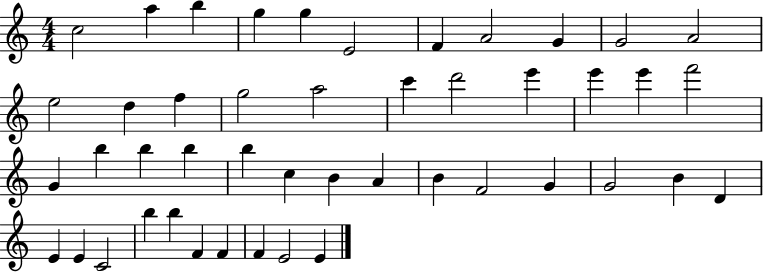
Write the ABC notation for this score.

X:1
T:
M:4/4
L:1/8
K:C
c4 a2 b2 | g2 g2 E4 | F2 A4 G2 | G4 A4 |
e4 d2 f2 | g4 a4 | c'2 d'4 e'2 | e'2 e'2 f'4 |
G2 b2 b2 b2 | b2 c2 B2 A2 | B2 F4 G2 | G4 B2 D2 |
E2 E2 C4 | b2 b2 F2 F2 | F2 E4 E2 |]